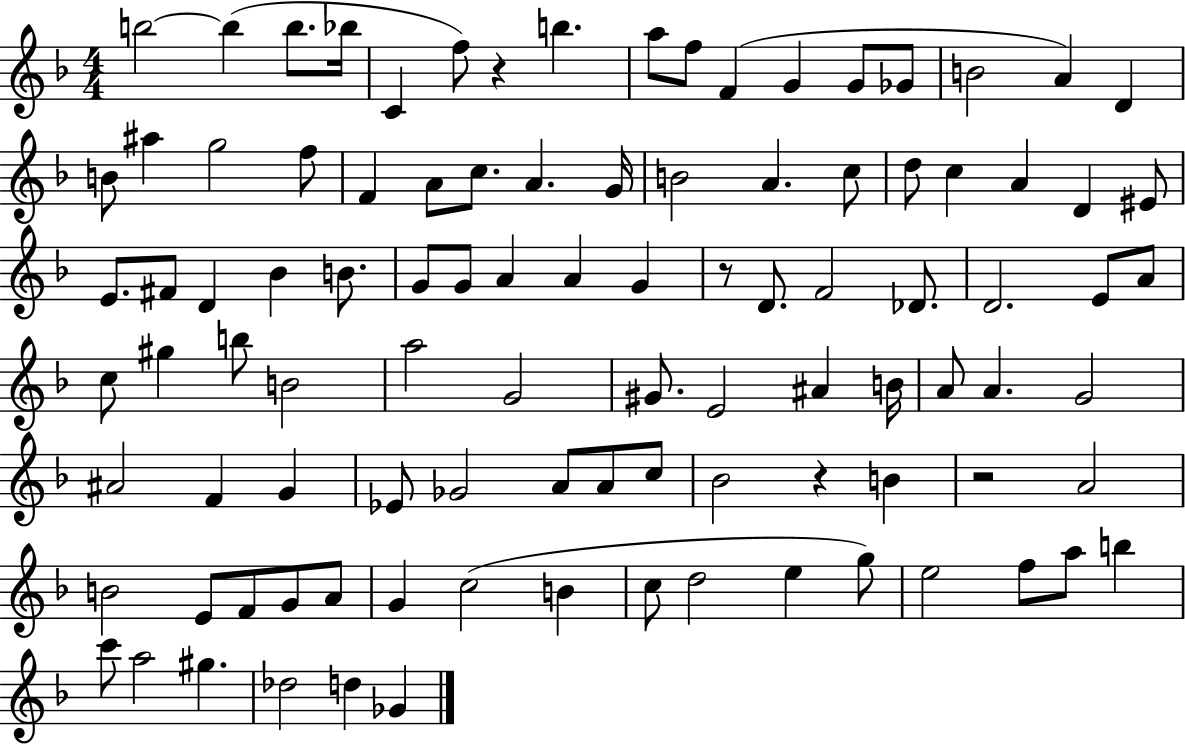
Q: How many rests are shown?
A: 4